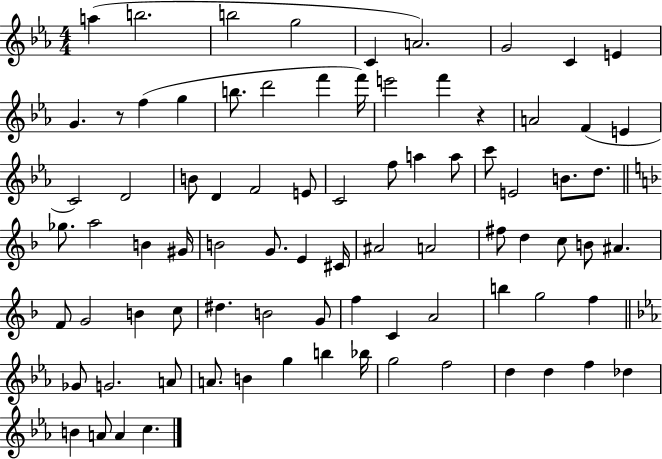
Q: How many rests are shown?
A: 2